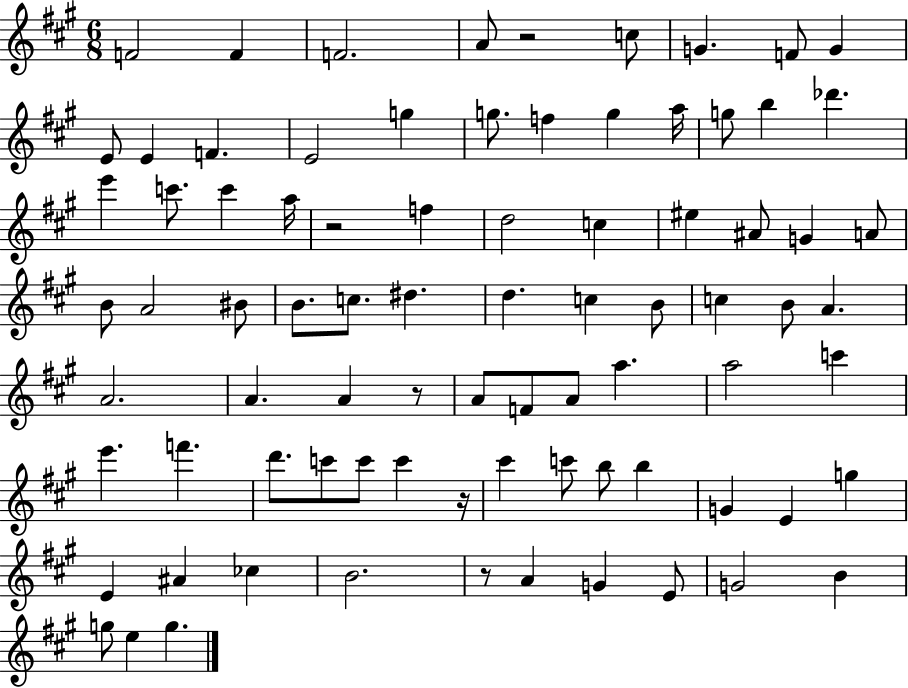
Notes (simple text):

F4/h F4/q F4/h. A4/e R/h C5/e G4/q. F4/e G4/q E4/e E4/q F4/q. E4/h G5/q G5/e. F5/q G5/q A5/s G5/e B5/q Db6/q. E6/q C6/e. C6/q A5/s R/h F5/q D5/h C5/q E#5/q A#4/e G4/q A4/e B4/e A4/h B#4/e B4/e. C5/e. D#5/q. D5/q. C5/q B4/e C5/q B4/e A4/q. A4/h. A4/q. A4/q R/e A4/e F4/e A4/e A5/q. A5/h C6/q E6/q. F6/q. D6/e. C6/e C6/e C6/q R/s C#6/q C6/e B5/e B5/q G4/q E4/q G5/q E4/q A#4/q Cb5/q B4/h. R/e A4/q G4/q E4/e G4/h B4/q G5/e E5/q G5/q.